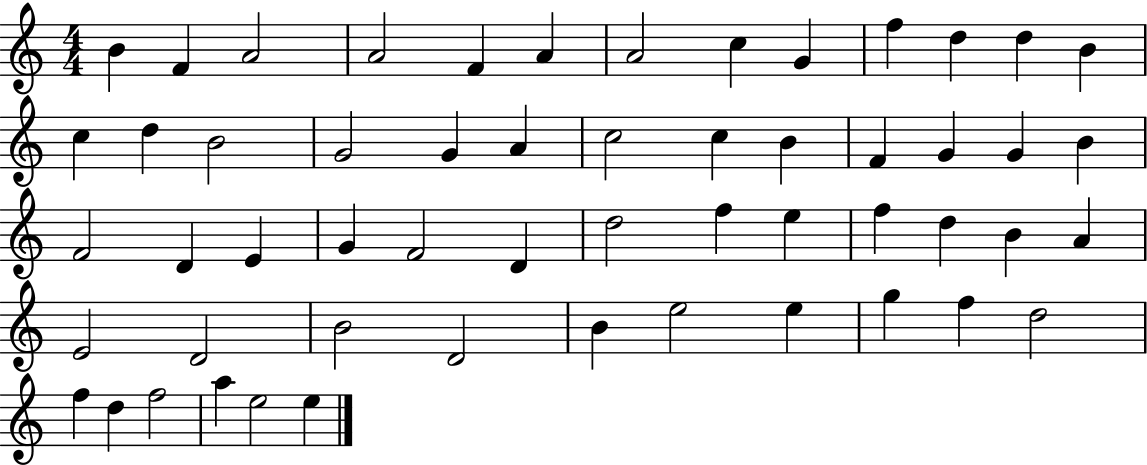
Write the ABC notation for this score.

X:1
T:
M:4/4
L:1/8
K:C
B2 F2 A4 | A4 F2 A2 | A4 c2 G2 | f2 d2 d2 B2 |
c2 d2 B4 | G4 G2 A2 | c4 c2 B2 | F2 G2 G2 B2 |
F4 D2 E2 | G2 F4 D2 | d4 f2 e2 | f2 d2 B2 A2 |
E4 D4 | B4 D4 | B2 e4 e2 | g2 f2 d4 |
f2 d2 f4 | a2 e4 e2 |]